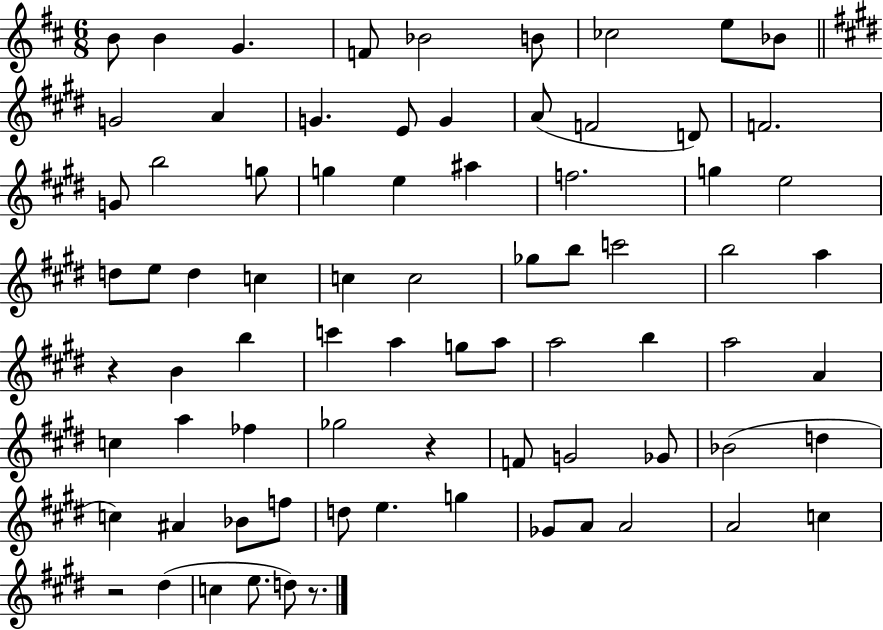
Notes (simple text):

B4/e B4/q G4/q. F4/e Bb4/h B4/e Cb5/h E5/e Bb4/e G4/h A4/q G4/q. E4/e G4/q A4/e F4/h D4/e F4/h. G4/e B5/h G5/e G5/q E5/q A#5/q F5/h. G5/q E5/h D5/e E5/e D5/q C5/q C5/q C5/h Gb5/e B5/e C6/h B5/h A5/q R/q B4/q B5/q C6/q A5/q G5/e A5/e A5/h B5/q A5/h A4/q C5/q A5/q Fb5/q Gb5/h R/q F4/e G4/h Gb4/e Bb4/h D5/q C5/q A#4/q Bb4/e F5/e D5/e E5/q. G5/q Gb4/e A4/e A4/h A4/h C5/q R/h D#5/q C5/q E5/e. D5/e R/e.